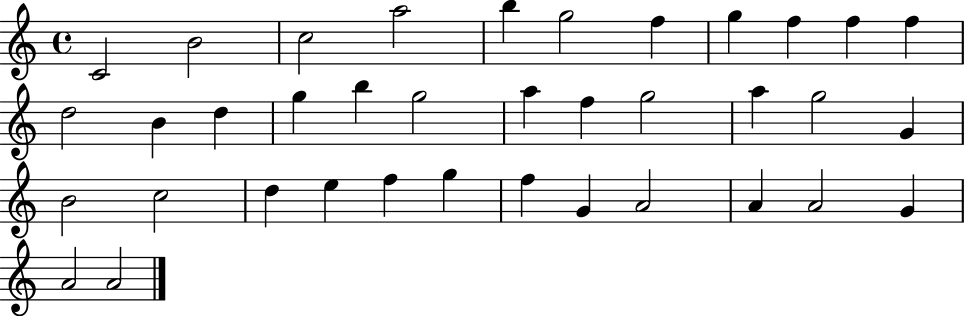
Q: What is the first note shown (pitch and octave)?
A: C4